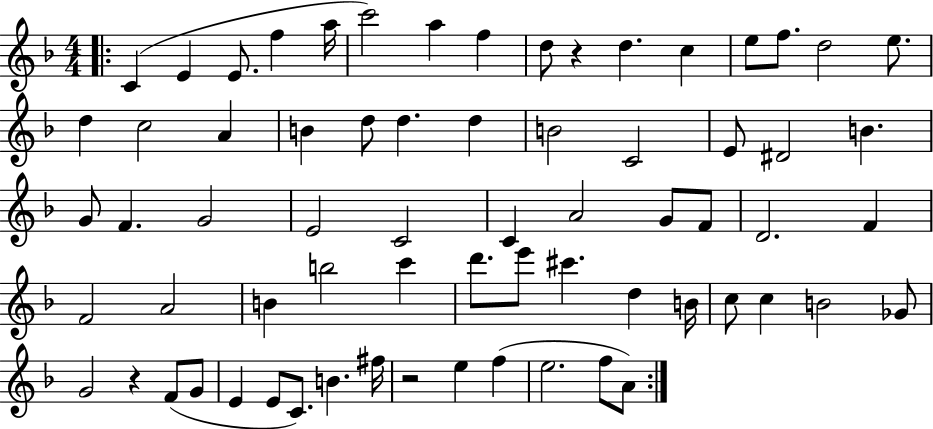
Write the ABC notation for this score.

X:1
T:
M:4/4
L:1/8
K:F
|: (C2 E2 E3/2 f2 a/2 | c'4) a2 f2 | d z2 d3 c2 | e f3/2 d4 e3/2 |
d2 c4 A2 | =B2 d d3 d2 | =B4 C4 | E ^D4 =B3 |
G F3 G4 | E4 C4 | C2 A4 G F | D6 F2 |
F4 A4 | =B2 =b4 c'2 | d'3/2 e' ^c'3 d2 =B/2 | c c2 =B4 _G |
G4 z2 (F G | E2 E C3/2) =B3 ^f/2 | z4 e2 (f2 | e6 f A) :|